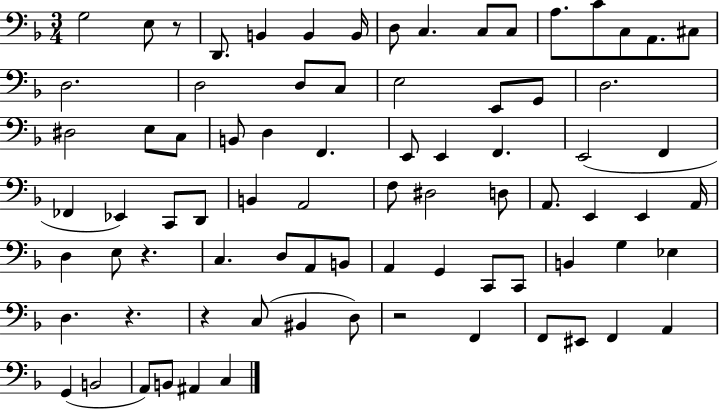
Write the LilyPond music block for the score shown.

{
  \clef bass
  \numericTimeSignature
  \time 3/4
  \key f \major
  g2 e8 r8 | d,8. b,4 b,4 b,16 | d8 c4. c8 c8 | a8. c'8 c8 a,8. cis8 | \break d2. | d2 d8 c8 | e2 e,8 g,8 | d2. | \break dis2 e8 c8 | b,8 d4 f,4. | e,8 e,4 f,4. | e,2( f,4 | \break fes,4 ees,4) c,8 d,8 | b,4 a,2 | f8 dis2 d8 | a,8. e,4 e,4 a,16 | \break d4 e8 r4. | c4. d8 a,8 b,8 | a,4 g,4 c,8 c,8 | b,4 g4 ees4 | \break d4. r4. | r4 c8( bis,4 d8) | r2 f,4 | f,8 eis,8 f,4 a,4 | \break g,4( b,2 | a,8) b,8 ais,4 c4 | \bar "|."
}